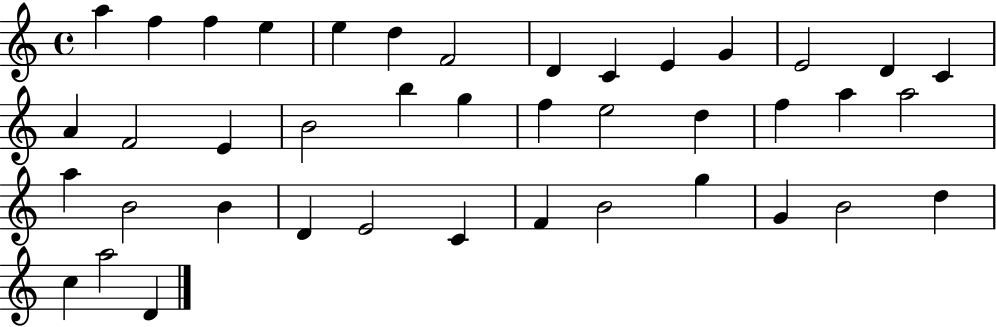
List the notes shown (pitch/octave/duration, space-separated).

A5/q F5/q F5/q E5/q E5/q D5/q F4/h D4/q C4/q E4/q G4/q E4/h D4/q C4/q A4/q F4/h E4/q B4/h B5/q G5/q F5/q E5/h D5/q F5/q A5/q A5/h A5/q B4/h B4/q D4/q E4/h C4/q F4/q B4/h G5/q G4/q B4/h D5/q C5/q A5/h D4/q